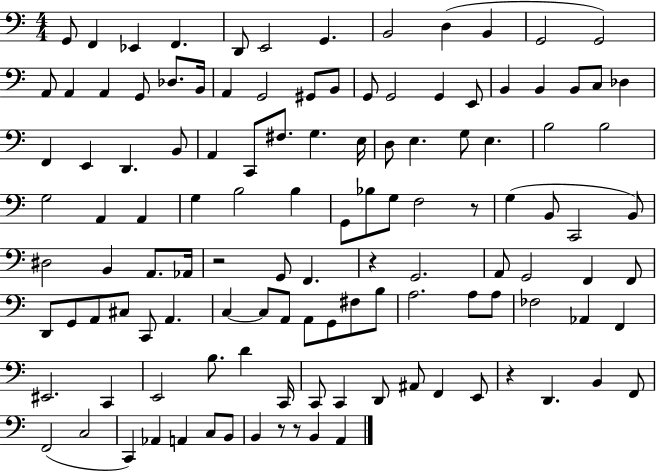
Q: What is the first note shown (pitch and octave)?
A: G2